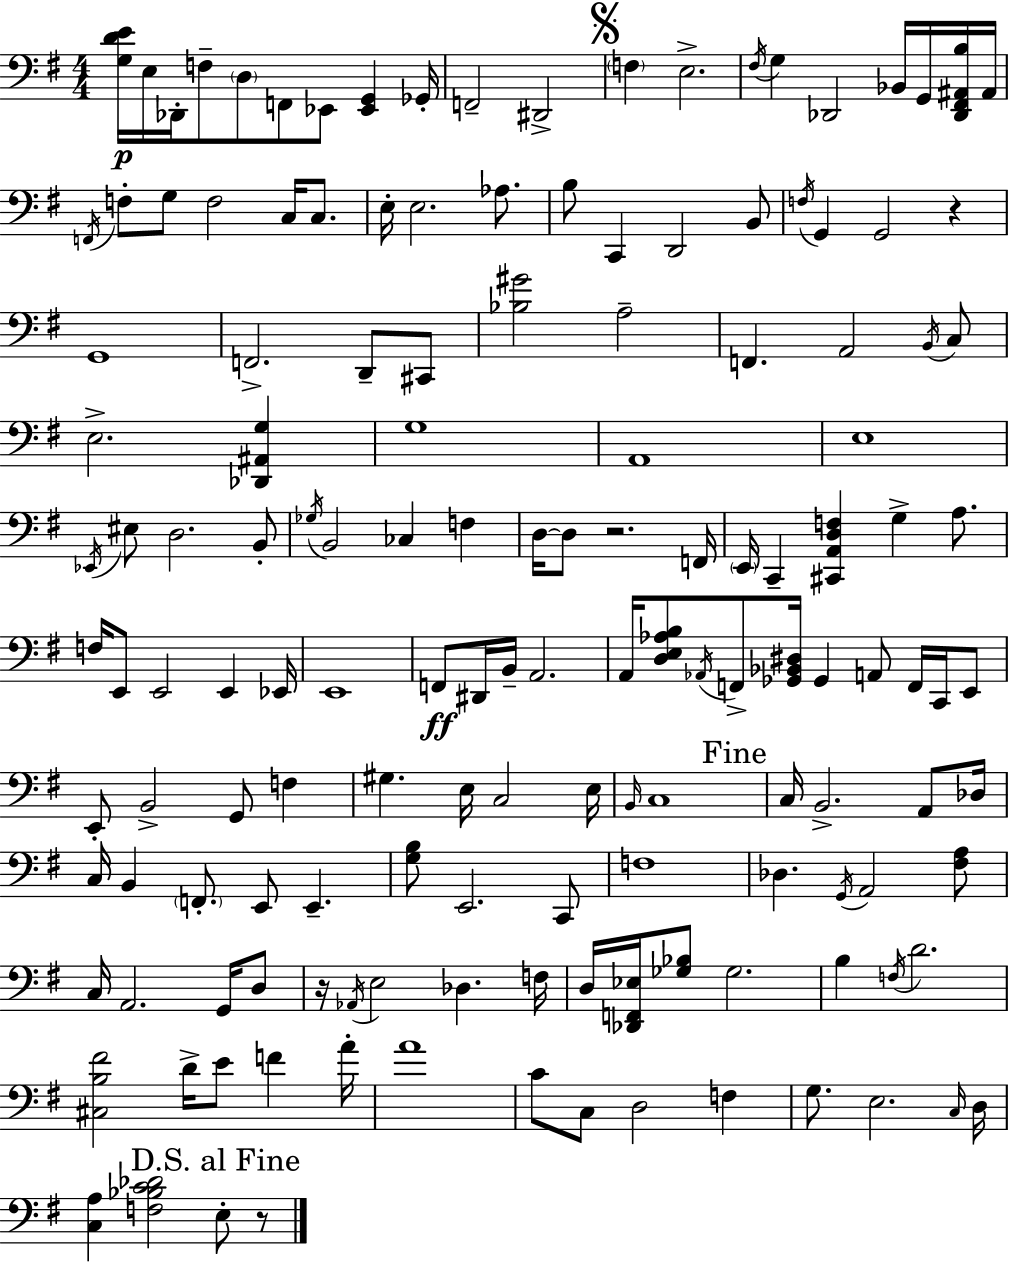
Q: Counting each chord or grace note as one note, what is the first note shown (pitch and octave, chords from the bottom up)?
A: [G3,D4,E4]